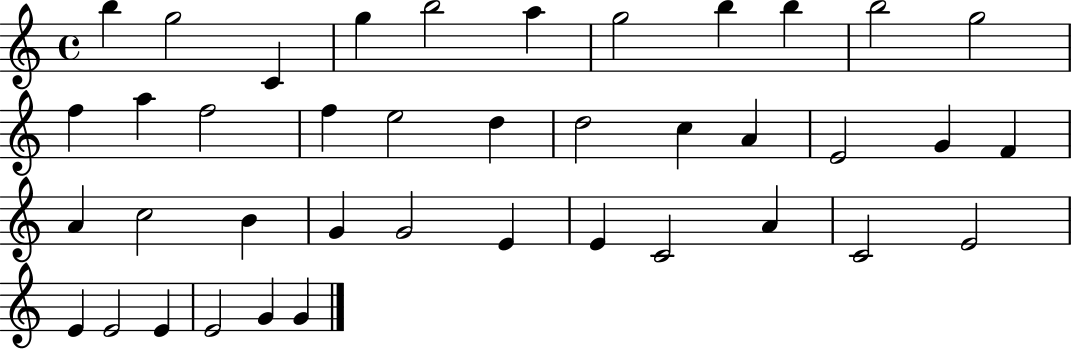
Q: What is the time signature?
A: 4/4